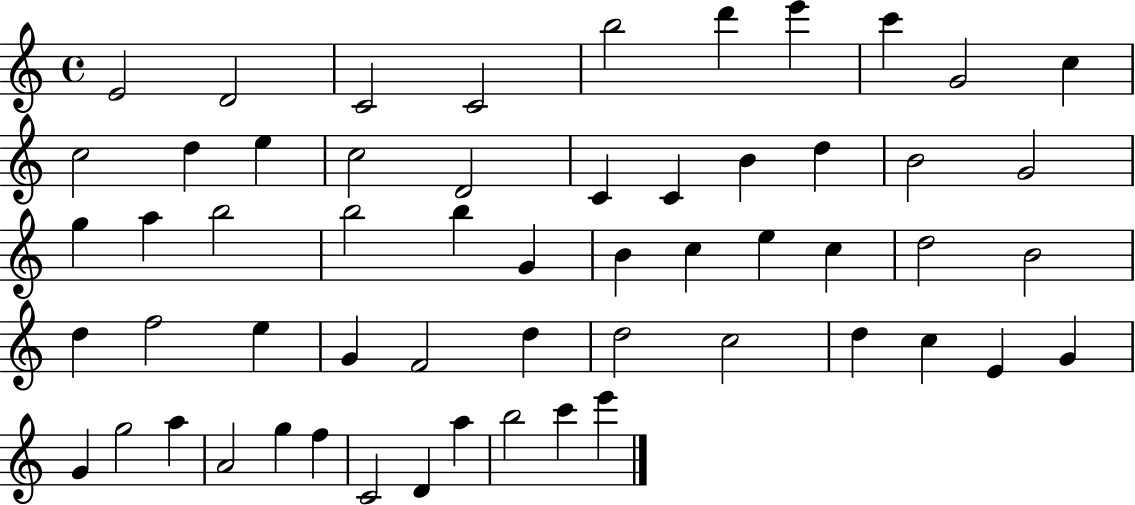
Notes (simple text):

E4/h D4/h C4/h C4/h B5/h D6/q E6/q C6/q G4/h C5/q C5/h D5/q E5/q C5/h D4/h C4/q C4/q B4/q D5/q B4/h G4/h G5/q A5/q B5/h B5/h B5/q G4/q B4/q C5/q E5/q C5/q D5/h B4/h D5/q F5/h E5/q G4/q F4/h D5/q D5/h C5/h D5/q C5/q E4/q G4/q G4/q G5/h A5/q A4/h G5/q F5/q C4/h D4/q A5/q B5/h C6/q E6/q